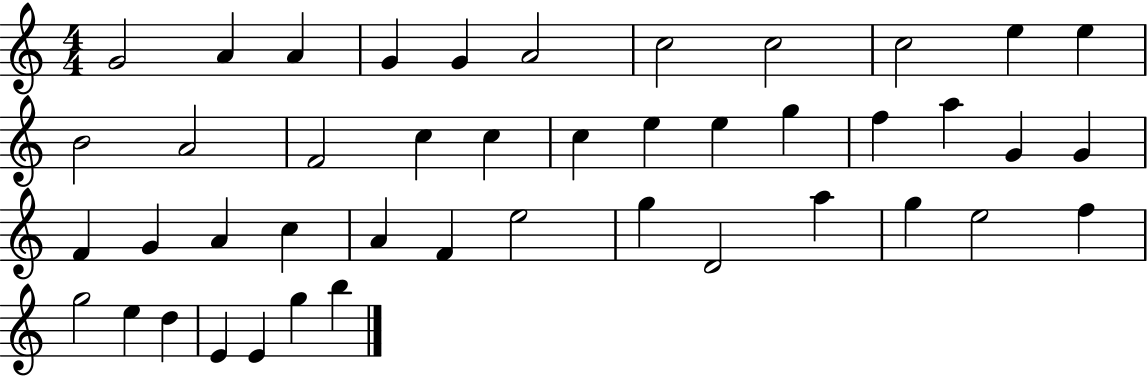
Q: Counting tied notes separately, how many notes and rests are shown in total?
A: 44